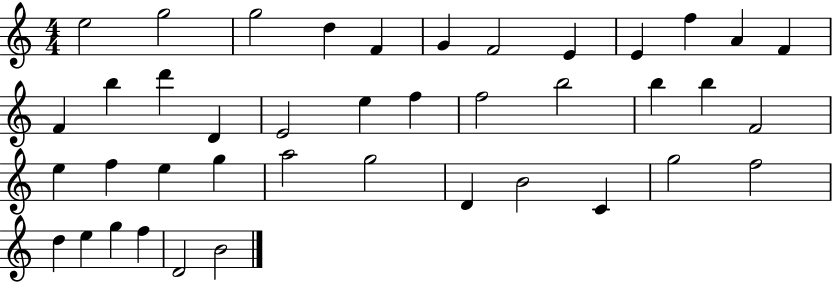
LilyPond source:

{
  \clef treble
  \numericTimeSignature
  \time 4/4
  \key c \major
  e''2 g''2 | g''2 d''4 f'4 | g'4 f'2 e'4 | e'4 f''4 a'4 f'4 | \break f'4 b''4 d'''4 d'4 | e'2 e''4 f''4 | f''2 b''2 | b''4 b''4 f'2 | \break e''4 f''4 e''4 g''4 | a''2 g''2 | d'4 b'2 c'4 | g''2 f''2 | \break d''4 e''4 g''4 f''4 | d'2 b'2 | \bar "|."
}